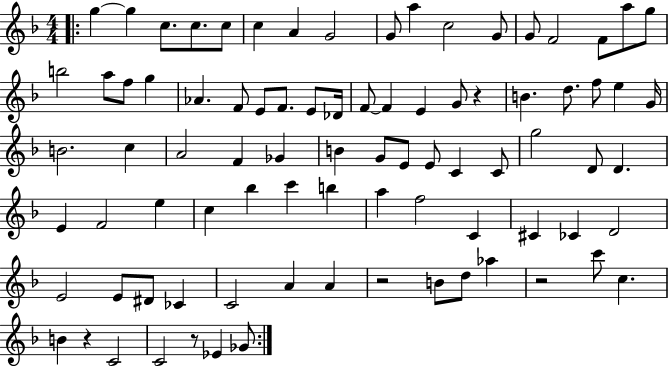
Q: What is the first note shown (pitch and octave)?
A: G5